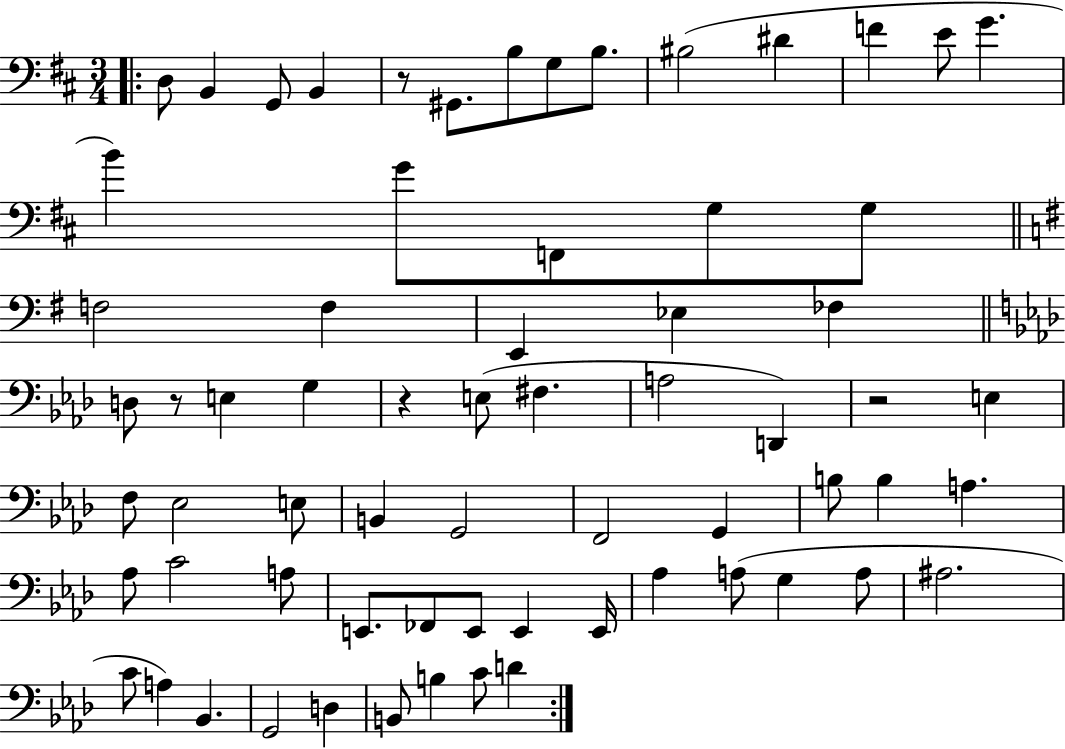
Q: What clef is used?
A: bass